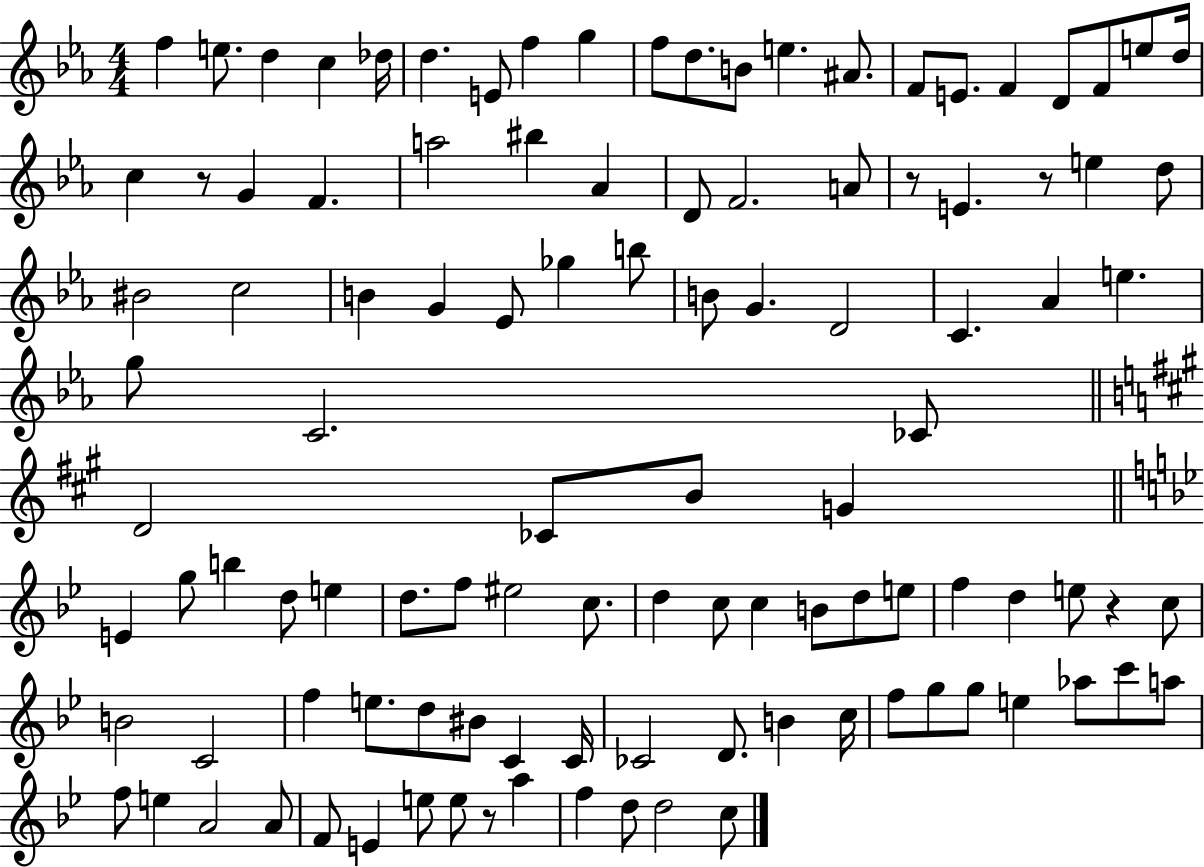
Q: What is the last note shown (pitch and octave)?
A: C5